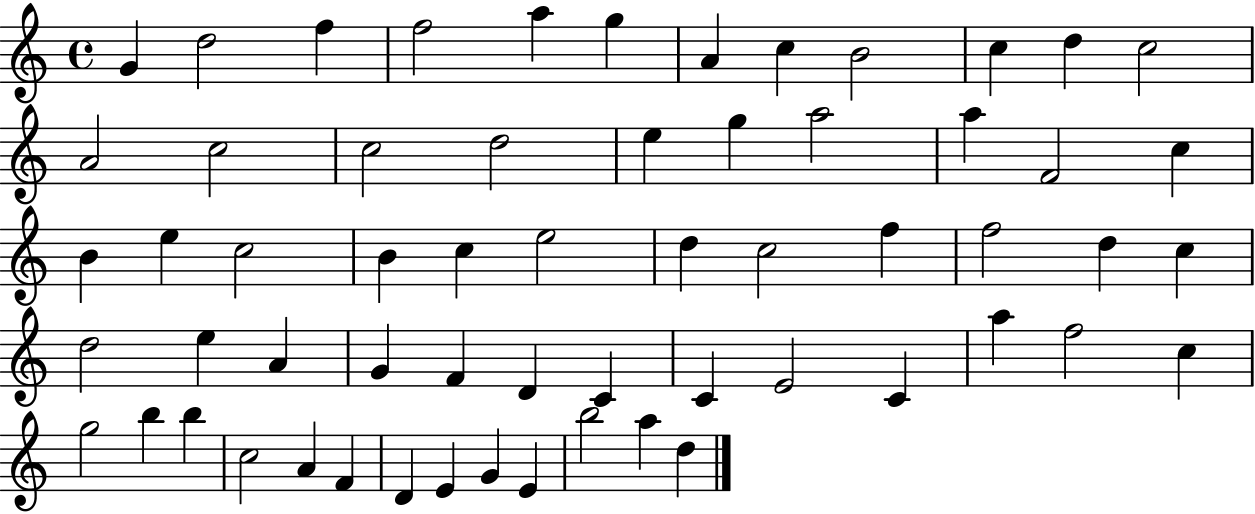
G4/q D5/h F5/q F5/h A5/q G5/q A4/q C5/q B4/h C5/q D5/q C5/h A4/h C5/h C5/h D5/h E5/q G5/q A5/h A5/q F4/h C5/q B4/q E5/q C5/h B4/q C5/q E5/h D5/q C5/h F5/q F5/h D5/q C5/q D5/h E5/q A4/q G4/q F4/q D4/q C4/q C4/q E4/h C4/q A5/q F5/h C5/q G5/h B5/q B5/q C5/h A4/q F4/q D4/q E4/q G4/q E4/q B5/h A5/q D5/q